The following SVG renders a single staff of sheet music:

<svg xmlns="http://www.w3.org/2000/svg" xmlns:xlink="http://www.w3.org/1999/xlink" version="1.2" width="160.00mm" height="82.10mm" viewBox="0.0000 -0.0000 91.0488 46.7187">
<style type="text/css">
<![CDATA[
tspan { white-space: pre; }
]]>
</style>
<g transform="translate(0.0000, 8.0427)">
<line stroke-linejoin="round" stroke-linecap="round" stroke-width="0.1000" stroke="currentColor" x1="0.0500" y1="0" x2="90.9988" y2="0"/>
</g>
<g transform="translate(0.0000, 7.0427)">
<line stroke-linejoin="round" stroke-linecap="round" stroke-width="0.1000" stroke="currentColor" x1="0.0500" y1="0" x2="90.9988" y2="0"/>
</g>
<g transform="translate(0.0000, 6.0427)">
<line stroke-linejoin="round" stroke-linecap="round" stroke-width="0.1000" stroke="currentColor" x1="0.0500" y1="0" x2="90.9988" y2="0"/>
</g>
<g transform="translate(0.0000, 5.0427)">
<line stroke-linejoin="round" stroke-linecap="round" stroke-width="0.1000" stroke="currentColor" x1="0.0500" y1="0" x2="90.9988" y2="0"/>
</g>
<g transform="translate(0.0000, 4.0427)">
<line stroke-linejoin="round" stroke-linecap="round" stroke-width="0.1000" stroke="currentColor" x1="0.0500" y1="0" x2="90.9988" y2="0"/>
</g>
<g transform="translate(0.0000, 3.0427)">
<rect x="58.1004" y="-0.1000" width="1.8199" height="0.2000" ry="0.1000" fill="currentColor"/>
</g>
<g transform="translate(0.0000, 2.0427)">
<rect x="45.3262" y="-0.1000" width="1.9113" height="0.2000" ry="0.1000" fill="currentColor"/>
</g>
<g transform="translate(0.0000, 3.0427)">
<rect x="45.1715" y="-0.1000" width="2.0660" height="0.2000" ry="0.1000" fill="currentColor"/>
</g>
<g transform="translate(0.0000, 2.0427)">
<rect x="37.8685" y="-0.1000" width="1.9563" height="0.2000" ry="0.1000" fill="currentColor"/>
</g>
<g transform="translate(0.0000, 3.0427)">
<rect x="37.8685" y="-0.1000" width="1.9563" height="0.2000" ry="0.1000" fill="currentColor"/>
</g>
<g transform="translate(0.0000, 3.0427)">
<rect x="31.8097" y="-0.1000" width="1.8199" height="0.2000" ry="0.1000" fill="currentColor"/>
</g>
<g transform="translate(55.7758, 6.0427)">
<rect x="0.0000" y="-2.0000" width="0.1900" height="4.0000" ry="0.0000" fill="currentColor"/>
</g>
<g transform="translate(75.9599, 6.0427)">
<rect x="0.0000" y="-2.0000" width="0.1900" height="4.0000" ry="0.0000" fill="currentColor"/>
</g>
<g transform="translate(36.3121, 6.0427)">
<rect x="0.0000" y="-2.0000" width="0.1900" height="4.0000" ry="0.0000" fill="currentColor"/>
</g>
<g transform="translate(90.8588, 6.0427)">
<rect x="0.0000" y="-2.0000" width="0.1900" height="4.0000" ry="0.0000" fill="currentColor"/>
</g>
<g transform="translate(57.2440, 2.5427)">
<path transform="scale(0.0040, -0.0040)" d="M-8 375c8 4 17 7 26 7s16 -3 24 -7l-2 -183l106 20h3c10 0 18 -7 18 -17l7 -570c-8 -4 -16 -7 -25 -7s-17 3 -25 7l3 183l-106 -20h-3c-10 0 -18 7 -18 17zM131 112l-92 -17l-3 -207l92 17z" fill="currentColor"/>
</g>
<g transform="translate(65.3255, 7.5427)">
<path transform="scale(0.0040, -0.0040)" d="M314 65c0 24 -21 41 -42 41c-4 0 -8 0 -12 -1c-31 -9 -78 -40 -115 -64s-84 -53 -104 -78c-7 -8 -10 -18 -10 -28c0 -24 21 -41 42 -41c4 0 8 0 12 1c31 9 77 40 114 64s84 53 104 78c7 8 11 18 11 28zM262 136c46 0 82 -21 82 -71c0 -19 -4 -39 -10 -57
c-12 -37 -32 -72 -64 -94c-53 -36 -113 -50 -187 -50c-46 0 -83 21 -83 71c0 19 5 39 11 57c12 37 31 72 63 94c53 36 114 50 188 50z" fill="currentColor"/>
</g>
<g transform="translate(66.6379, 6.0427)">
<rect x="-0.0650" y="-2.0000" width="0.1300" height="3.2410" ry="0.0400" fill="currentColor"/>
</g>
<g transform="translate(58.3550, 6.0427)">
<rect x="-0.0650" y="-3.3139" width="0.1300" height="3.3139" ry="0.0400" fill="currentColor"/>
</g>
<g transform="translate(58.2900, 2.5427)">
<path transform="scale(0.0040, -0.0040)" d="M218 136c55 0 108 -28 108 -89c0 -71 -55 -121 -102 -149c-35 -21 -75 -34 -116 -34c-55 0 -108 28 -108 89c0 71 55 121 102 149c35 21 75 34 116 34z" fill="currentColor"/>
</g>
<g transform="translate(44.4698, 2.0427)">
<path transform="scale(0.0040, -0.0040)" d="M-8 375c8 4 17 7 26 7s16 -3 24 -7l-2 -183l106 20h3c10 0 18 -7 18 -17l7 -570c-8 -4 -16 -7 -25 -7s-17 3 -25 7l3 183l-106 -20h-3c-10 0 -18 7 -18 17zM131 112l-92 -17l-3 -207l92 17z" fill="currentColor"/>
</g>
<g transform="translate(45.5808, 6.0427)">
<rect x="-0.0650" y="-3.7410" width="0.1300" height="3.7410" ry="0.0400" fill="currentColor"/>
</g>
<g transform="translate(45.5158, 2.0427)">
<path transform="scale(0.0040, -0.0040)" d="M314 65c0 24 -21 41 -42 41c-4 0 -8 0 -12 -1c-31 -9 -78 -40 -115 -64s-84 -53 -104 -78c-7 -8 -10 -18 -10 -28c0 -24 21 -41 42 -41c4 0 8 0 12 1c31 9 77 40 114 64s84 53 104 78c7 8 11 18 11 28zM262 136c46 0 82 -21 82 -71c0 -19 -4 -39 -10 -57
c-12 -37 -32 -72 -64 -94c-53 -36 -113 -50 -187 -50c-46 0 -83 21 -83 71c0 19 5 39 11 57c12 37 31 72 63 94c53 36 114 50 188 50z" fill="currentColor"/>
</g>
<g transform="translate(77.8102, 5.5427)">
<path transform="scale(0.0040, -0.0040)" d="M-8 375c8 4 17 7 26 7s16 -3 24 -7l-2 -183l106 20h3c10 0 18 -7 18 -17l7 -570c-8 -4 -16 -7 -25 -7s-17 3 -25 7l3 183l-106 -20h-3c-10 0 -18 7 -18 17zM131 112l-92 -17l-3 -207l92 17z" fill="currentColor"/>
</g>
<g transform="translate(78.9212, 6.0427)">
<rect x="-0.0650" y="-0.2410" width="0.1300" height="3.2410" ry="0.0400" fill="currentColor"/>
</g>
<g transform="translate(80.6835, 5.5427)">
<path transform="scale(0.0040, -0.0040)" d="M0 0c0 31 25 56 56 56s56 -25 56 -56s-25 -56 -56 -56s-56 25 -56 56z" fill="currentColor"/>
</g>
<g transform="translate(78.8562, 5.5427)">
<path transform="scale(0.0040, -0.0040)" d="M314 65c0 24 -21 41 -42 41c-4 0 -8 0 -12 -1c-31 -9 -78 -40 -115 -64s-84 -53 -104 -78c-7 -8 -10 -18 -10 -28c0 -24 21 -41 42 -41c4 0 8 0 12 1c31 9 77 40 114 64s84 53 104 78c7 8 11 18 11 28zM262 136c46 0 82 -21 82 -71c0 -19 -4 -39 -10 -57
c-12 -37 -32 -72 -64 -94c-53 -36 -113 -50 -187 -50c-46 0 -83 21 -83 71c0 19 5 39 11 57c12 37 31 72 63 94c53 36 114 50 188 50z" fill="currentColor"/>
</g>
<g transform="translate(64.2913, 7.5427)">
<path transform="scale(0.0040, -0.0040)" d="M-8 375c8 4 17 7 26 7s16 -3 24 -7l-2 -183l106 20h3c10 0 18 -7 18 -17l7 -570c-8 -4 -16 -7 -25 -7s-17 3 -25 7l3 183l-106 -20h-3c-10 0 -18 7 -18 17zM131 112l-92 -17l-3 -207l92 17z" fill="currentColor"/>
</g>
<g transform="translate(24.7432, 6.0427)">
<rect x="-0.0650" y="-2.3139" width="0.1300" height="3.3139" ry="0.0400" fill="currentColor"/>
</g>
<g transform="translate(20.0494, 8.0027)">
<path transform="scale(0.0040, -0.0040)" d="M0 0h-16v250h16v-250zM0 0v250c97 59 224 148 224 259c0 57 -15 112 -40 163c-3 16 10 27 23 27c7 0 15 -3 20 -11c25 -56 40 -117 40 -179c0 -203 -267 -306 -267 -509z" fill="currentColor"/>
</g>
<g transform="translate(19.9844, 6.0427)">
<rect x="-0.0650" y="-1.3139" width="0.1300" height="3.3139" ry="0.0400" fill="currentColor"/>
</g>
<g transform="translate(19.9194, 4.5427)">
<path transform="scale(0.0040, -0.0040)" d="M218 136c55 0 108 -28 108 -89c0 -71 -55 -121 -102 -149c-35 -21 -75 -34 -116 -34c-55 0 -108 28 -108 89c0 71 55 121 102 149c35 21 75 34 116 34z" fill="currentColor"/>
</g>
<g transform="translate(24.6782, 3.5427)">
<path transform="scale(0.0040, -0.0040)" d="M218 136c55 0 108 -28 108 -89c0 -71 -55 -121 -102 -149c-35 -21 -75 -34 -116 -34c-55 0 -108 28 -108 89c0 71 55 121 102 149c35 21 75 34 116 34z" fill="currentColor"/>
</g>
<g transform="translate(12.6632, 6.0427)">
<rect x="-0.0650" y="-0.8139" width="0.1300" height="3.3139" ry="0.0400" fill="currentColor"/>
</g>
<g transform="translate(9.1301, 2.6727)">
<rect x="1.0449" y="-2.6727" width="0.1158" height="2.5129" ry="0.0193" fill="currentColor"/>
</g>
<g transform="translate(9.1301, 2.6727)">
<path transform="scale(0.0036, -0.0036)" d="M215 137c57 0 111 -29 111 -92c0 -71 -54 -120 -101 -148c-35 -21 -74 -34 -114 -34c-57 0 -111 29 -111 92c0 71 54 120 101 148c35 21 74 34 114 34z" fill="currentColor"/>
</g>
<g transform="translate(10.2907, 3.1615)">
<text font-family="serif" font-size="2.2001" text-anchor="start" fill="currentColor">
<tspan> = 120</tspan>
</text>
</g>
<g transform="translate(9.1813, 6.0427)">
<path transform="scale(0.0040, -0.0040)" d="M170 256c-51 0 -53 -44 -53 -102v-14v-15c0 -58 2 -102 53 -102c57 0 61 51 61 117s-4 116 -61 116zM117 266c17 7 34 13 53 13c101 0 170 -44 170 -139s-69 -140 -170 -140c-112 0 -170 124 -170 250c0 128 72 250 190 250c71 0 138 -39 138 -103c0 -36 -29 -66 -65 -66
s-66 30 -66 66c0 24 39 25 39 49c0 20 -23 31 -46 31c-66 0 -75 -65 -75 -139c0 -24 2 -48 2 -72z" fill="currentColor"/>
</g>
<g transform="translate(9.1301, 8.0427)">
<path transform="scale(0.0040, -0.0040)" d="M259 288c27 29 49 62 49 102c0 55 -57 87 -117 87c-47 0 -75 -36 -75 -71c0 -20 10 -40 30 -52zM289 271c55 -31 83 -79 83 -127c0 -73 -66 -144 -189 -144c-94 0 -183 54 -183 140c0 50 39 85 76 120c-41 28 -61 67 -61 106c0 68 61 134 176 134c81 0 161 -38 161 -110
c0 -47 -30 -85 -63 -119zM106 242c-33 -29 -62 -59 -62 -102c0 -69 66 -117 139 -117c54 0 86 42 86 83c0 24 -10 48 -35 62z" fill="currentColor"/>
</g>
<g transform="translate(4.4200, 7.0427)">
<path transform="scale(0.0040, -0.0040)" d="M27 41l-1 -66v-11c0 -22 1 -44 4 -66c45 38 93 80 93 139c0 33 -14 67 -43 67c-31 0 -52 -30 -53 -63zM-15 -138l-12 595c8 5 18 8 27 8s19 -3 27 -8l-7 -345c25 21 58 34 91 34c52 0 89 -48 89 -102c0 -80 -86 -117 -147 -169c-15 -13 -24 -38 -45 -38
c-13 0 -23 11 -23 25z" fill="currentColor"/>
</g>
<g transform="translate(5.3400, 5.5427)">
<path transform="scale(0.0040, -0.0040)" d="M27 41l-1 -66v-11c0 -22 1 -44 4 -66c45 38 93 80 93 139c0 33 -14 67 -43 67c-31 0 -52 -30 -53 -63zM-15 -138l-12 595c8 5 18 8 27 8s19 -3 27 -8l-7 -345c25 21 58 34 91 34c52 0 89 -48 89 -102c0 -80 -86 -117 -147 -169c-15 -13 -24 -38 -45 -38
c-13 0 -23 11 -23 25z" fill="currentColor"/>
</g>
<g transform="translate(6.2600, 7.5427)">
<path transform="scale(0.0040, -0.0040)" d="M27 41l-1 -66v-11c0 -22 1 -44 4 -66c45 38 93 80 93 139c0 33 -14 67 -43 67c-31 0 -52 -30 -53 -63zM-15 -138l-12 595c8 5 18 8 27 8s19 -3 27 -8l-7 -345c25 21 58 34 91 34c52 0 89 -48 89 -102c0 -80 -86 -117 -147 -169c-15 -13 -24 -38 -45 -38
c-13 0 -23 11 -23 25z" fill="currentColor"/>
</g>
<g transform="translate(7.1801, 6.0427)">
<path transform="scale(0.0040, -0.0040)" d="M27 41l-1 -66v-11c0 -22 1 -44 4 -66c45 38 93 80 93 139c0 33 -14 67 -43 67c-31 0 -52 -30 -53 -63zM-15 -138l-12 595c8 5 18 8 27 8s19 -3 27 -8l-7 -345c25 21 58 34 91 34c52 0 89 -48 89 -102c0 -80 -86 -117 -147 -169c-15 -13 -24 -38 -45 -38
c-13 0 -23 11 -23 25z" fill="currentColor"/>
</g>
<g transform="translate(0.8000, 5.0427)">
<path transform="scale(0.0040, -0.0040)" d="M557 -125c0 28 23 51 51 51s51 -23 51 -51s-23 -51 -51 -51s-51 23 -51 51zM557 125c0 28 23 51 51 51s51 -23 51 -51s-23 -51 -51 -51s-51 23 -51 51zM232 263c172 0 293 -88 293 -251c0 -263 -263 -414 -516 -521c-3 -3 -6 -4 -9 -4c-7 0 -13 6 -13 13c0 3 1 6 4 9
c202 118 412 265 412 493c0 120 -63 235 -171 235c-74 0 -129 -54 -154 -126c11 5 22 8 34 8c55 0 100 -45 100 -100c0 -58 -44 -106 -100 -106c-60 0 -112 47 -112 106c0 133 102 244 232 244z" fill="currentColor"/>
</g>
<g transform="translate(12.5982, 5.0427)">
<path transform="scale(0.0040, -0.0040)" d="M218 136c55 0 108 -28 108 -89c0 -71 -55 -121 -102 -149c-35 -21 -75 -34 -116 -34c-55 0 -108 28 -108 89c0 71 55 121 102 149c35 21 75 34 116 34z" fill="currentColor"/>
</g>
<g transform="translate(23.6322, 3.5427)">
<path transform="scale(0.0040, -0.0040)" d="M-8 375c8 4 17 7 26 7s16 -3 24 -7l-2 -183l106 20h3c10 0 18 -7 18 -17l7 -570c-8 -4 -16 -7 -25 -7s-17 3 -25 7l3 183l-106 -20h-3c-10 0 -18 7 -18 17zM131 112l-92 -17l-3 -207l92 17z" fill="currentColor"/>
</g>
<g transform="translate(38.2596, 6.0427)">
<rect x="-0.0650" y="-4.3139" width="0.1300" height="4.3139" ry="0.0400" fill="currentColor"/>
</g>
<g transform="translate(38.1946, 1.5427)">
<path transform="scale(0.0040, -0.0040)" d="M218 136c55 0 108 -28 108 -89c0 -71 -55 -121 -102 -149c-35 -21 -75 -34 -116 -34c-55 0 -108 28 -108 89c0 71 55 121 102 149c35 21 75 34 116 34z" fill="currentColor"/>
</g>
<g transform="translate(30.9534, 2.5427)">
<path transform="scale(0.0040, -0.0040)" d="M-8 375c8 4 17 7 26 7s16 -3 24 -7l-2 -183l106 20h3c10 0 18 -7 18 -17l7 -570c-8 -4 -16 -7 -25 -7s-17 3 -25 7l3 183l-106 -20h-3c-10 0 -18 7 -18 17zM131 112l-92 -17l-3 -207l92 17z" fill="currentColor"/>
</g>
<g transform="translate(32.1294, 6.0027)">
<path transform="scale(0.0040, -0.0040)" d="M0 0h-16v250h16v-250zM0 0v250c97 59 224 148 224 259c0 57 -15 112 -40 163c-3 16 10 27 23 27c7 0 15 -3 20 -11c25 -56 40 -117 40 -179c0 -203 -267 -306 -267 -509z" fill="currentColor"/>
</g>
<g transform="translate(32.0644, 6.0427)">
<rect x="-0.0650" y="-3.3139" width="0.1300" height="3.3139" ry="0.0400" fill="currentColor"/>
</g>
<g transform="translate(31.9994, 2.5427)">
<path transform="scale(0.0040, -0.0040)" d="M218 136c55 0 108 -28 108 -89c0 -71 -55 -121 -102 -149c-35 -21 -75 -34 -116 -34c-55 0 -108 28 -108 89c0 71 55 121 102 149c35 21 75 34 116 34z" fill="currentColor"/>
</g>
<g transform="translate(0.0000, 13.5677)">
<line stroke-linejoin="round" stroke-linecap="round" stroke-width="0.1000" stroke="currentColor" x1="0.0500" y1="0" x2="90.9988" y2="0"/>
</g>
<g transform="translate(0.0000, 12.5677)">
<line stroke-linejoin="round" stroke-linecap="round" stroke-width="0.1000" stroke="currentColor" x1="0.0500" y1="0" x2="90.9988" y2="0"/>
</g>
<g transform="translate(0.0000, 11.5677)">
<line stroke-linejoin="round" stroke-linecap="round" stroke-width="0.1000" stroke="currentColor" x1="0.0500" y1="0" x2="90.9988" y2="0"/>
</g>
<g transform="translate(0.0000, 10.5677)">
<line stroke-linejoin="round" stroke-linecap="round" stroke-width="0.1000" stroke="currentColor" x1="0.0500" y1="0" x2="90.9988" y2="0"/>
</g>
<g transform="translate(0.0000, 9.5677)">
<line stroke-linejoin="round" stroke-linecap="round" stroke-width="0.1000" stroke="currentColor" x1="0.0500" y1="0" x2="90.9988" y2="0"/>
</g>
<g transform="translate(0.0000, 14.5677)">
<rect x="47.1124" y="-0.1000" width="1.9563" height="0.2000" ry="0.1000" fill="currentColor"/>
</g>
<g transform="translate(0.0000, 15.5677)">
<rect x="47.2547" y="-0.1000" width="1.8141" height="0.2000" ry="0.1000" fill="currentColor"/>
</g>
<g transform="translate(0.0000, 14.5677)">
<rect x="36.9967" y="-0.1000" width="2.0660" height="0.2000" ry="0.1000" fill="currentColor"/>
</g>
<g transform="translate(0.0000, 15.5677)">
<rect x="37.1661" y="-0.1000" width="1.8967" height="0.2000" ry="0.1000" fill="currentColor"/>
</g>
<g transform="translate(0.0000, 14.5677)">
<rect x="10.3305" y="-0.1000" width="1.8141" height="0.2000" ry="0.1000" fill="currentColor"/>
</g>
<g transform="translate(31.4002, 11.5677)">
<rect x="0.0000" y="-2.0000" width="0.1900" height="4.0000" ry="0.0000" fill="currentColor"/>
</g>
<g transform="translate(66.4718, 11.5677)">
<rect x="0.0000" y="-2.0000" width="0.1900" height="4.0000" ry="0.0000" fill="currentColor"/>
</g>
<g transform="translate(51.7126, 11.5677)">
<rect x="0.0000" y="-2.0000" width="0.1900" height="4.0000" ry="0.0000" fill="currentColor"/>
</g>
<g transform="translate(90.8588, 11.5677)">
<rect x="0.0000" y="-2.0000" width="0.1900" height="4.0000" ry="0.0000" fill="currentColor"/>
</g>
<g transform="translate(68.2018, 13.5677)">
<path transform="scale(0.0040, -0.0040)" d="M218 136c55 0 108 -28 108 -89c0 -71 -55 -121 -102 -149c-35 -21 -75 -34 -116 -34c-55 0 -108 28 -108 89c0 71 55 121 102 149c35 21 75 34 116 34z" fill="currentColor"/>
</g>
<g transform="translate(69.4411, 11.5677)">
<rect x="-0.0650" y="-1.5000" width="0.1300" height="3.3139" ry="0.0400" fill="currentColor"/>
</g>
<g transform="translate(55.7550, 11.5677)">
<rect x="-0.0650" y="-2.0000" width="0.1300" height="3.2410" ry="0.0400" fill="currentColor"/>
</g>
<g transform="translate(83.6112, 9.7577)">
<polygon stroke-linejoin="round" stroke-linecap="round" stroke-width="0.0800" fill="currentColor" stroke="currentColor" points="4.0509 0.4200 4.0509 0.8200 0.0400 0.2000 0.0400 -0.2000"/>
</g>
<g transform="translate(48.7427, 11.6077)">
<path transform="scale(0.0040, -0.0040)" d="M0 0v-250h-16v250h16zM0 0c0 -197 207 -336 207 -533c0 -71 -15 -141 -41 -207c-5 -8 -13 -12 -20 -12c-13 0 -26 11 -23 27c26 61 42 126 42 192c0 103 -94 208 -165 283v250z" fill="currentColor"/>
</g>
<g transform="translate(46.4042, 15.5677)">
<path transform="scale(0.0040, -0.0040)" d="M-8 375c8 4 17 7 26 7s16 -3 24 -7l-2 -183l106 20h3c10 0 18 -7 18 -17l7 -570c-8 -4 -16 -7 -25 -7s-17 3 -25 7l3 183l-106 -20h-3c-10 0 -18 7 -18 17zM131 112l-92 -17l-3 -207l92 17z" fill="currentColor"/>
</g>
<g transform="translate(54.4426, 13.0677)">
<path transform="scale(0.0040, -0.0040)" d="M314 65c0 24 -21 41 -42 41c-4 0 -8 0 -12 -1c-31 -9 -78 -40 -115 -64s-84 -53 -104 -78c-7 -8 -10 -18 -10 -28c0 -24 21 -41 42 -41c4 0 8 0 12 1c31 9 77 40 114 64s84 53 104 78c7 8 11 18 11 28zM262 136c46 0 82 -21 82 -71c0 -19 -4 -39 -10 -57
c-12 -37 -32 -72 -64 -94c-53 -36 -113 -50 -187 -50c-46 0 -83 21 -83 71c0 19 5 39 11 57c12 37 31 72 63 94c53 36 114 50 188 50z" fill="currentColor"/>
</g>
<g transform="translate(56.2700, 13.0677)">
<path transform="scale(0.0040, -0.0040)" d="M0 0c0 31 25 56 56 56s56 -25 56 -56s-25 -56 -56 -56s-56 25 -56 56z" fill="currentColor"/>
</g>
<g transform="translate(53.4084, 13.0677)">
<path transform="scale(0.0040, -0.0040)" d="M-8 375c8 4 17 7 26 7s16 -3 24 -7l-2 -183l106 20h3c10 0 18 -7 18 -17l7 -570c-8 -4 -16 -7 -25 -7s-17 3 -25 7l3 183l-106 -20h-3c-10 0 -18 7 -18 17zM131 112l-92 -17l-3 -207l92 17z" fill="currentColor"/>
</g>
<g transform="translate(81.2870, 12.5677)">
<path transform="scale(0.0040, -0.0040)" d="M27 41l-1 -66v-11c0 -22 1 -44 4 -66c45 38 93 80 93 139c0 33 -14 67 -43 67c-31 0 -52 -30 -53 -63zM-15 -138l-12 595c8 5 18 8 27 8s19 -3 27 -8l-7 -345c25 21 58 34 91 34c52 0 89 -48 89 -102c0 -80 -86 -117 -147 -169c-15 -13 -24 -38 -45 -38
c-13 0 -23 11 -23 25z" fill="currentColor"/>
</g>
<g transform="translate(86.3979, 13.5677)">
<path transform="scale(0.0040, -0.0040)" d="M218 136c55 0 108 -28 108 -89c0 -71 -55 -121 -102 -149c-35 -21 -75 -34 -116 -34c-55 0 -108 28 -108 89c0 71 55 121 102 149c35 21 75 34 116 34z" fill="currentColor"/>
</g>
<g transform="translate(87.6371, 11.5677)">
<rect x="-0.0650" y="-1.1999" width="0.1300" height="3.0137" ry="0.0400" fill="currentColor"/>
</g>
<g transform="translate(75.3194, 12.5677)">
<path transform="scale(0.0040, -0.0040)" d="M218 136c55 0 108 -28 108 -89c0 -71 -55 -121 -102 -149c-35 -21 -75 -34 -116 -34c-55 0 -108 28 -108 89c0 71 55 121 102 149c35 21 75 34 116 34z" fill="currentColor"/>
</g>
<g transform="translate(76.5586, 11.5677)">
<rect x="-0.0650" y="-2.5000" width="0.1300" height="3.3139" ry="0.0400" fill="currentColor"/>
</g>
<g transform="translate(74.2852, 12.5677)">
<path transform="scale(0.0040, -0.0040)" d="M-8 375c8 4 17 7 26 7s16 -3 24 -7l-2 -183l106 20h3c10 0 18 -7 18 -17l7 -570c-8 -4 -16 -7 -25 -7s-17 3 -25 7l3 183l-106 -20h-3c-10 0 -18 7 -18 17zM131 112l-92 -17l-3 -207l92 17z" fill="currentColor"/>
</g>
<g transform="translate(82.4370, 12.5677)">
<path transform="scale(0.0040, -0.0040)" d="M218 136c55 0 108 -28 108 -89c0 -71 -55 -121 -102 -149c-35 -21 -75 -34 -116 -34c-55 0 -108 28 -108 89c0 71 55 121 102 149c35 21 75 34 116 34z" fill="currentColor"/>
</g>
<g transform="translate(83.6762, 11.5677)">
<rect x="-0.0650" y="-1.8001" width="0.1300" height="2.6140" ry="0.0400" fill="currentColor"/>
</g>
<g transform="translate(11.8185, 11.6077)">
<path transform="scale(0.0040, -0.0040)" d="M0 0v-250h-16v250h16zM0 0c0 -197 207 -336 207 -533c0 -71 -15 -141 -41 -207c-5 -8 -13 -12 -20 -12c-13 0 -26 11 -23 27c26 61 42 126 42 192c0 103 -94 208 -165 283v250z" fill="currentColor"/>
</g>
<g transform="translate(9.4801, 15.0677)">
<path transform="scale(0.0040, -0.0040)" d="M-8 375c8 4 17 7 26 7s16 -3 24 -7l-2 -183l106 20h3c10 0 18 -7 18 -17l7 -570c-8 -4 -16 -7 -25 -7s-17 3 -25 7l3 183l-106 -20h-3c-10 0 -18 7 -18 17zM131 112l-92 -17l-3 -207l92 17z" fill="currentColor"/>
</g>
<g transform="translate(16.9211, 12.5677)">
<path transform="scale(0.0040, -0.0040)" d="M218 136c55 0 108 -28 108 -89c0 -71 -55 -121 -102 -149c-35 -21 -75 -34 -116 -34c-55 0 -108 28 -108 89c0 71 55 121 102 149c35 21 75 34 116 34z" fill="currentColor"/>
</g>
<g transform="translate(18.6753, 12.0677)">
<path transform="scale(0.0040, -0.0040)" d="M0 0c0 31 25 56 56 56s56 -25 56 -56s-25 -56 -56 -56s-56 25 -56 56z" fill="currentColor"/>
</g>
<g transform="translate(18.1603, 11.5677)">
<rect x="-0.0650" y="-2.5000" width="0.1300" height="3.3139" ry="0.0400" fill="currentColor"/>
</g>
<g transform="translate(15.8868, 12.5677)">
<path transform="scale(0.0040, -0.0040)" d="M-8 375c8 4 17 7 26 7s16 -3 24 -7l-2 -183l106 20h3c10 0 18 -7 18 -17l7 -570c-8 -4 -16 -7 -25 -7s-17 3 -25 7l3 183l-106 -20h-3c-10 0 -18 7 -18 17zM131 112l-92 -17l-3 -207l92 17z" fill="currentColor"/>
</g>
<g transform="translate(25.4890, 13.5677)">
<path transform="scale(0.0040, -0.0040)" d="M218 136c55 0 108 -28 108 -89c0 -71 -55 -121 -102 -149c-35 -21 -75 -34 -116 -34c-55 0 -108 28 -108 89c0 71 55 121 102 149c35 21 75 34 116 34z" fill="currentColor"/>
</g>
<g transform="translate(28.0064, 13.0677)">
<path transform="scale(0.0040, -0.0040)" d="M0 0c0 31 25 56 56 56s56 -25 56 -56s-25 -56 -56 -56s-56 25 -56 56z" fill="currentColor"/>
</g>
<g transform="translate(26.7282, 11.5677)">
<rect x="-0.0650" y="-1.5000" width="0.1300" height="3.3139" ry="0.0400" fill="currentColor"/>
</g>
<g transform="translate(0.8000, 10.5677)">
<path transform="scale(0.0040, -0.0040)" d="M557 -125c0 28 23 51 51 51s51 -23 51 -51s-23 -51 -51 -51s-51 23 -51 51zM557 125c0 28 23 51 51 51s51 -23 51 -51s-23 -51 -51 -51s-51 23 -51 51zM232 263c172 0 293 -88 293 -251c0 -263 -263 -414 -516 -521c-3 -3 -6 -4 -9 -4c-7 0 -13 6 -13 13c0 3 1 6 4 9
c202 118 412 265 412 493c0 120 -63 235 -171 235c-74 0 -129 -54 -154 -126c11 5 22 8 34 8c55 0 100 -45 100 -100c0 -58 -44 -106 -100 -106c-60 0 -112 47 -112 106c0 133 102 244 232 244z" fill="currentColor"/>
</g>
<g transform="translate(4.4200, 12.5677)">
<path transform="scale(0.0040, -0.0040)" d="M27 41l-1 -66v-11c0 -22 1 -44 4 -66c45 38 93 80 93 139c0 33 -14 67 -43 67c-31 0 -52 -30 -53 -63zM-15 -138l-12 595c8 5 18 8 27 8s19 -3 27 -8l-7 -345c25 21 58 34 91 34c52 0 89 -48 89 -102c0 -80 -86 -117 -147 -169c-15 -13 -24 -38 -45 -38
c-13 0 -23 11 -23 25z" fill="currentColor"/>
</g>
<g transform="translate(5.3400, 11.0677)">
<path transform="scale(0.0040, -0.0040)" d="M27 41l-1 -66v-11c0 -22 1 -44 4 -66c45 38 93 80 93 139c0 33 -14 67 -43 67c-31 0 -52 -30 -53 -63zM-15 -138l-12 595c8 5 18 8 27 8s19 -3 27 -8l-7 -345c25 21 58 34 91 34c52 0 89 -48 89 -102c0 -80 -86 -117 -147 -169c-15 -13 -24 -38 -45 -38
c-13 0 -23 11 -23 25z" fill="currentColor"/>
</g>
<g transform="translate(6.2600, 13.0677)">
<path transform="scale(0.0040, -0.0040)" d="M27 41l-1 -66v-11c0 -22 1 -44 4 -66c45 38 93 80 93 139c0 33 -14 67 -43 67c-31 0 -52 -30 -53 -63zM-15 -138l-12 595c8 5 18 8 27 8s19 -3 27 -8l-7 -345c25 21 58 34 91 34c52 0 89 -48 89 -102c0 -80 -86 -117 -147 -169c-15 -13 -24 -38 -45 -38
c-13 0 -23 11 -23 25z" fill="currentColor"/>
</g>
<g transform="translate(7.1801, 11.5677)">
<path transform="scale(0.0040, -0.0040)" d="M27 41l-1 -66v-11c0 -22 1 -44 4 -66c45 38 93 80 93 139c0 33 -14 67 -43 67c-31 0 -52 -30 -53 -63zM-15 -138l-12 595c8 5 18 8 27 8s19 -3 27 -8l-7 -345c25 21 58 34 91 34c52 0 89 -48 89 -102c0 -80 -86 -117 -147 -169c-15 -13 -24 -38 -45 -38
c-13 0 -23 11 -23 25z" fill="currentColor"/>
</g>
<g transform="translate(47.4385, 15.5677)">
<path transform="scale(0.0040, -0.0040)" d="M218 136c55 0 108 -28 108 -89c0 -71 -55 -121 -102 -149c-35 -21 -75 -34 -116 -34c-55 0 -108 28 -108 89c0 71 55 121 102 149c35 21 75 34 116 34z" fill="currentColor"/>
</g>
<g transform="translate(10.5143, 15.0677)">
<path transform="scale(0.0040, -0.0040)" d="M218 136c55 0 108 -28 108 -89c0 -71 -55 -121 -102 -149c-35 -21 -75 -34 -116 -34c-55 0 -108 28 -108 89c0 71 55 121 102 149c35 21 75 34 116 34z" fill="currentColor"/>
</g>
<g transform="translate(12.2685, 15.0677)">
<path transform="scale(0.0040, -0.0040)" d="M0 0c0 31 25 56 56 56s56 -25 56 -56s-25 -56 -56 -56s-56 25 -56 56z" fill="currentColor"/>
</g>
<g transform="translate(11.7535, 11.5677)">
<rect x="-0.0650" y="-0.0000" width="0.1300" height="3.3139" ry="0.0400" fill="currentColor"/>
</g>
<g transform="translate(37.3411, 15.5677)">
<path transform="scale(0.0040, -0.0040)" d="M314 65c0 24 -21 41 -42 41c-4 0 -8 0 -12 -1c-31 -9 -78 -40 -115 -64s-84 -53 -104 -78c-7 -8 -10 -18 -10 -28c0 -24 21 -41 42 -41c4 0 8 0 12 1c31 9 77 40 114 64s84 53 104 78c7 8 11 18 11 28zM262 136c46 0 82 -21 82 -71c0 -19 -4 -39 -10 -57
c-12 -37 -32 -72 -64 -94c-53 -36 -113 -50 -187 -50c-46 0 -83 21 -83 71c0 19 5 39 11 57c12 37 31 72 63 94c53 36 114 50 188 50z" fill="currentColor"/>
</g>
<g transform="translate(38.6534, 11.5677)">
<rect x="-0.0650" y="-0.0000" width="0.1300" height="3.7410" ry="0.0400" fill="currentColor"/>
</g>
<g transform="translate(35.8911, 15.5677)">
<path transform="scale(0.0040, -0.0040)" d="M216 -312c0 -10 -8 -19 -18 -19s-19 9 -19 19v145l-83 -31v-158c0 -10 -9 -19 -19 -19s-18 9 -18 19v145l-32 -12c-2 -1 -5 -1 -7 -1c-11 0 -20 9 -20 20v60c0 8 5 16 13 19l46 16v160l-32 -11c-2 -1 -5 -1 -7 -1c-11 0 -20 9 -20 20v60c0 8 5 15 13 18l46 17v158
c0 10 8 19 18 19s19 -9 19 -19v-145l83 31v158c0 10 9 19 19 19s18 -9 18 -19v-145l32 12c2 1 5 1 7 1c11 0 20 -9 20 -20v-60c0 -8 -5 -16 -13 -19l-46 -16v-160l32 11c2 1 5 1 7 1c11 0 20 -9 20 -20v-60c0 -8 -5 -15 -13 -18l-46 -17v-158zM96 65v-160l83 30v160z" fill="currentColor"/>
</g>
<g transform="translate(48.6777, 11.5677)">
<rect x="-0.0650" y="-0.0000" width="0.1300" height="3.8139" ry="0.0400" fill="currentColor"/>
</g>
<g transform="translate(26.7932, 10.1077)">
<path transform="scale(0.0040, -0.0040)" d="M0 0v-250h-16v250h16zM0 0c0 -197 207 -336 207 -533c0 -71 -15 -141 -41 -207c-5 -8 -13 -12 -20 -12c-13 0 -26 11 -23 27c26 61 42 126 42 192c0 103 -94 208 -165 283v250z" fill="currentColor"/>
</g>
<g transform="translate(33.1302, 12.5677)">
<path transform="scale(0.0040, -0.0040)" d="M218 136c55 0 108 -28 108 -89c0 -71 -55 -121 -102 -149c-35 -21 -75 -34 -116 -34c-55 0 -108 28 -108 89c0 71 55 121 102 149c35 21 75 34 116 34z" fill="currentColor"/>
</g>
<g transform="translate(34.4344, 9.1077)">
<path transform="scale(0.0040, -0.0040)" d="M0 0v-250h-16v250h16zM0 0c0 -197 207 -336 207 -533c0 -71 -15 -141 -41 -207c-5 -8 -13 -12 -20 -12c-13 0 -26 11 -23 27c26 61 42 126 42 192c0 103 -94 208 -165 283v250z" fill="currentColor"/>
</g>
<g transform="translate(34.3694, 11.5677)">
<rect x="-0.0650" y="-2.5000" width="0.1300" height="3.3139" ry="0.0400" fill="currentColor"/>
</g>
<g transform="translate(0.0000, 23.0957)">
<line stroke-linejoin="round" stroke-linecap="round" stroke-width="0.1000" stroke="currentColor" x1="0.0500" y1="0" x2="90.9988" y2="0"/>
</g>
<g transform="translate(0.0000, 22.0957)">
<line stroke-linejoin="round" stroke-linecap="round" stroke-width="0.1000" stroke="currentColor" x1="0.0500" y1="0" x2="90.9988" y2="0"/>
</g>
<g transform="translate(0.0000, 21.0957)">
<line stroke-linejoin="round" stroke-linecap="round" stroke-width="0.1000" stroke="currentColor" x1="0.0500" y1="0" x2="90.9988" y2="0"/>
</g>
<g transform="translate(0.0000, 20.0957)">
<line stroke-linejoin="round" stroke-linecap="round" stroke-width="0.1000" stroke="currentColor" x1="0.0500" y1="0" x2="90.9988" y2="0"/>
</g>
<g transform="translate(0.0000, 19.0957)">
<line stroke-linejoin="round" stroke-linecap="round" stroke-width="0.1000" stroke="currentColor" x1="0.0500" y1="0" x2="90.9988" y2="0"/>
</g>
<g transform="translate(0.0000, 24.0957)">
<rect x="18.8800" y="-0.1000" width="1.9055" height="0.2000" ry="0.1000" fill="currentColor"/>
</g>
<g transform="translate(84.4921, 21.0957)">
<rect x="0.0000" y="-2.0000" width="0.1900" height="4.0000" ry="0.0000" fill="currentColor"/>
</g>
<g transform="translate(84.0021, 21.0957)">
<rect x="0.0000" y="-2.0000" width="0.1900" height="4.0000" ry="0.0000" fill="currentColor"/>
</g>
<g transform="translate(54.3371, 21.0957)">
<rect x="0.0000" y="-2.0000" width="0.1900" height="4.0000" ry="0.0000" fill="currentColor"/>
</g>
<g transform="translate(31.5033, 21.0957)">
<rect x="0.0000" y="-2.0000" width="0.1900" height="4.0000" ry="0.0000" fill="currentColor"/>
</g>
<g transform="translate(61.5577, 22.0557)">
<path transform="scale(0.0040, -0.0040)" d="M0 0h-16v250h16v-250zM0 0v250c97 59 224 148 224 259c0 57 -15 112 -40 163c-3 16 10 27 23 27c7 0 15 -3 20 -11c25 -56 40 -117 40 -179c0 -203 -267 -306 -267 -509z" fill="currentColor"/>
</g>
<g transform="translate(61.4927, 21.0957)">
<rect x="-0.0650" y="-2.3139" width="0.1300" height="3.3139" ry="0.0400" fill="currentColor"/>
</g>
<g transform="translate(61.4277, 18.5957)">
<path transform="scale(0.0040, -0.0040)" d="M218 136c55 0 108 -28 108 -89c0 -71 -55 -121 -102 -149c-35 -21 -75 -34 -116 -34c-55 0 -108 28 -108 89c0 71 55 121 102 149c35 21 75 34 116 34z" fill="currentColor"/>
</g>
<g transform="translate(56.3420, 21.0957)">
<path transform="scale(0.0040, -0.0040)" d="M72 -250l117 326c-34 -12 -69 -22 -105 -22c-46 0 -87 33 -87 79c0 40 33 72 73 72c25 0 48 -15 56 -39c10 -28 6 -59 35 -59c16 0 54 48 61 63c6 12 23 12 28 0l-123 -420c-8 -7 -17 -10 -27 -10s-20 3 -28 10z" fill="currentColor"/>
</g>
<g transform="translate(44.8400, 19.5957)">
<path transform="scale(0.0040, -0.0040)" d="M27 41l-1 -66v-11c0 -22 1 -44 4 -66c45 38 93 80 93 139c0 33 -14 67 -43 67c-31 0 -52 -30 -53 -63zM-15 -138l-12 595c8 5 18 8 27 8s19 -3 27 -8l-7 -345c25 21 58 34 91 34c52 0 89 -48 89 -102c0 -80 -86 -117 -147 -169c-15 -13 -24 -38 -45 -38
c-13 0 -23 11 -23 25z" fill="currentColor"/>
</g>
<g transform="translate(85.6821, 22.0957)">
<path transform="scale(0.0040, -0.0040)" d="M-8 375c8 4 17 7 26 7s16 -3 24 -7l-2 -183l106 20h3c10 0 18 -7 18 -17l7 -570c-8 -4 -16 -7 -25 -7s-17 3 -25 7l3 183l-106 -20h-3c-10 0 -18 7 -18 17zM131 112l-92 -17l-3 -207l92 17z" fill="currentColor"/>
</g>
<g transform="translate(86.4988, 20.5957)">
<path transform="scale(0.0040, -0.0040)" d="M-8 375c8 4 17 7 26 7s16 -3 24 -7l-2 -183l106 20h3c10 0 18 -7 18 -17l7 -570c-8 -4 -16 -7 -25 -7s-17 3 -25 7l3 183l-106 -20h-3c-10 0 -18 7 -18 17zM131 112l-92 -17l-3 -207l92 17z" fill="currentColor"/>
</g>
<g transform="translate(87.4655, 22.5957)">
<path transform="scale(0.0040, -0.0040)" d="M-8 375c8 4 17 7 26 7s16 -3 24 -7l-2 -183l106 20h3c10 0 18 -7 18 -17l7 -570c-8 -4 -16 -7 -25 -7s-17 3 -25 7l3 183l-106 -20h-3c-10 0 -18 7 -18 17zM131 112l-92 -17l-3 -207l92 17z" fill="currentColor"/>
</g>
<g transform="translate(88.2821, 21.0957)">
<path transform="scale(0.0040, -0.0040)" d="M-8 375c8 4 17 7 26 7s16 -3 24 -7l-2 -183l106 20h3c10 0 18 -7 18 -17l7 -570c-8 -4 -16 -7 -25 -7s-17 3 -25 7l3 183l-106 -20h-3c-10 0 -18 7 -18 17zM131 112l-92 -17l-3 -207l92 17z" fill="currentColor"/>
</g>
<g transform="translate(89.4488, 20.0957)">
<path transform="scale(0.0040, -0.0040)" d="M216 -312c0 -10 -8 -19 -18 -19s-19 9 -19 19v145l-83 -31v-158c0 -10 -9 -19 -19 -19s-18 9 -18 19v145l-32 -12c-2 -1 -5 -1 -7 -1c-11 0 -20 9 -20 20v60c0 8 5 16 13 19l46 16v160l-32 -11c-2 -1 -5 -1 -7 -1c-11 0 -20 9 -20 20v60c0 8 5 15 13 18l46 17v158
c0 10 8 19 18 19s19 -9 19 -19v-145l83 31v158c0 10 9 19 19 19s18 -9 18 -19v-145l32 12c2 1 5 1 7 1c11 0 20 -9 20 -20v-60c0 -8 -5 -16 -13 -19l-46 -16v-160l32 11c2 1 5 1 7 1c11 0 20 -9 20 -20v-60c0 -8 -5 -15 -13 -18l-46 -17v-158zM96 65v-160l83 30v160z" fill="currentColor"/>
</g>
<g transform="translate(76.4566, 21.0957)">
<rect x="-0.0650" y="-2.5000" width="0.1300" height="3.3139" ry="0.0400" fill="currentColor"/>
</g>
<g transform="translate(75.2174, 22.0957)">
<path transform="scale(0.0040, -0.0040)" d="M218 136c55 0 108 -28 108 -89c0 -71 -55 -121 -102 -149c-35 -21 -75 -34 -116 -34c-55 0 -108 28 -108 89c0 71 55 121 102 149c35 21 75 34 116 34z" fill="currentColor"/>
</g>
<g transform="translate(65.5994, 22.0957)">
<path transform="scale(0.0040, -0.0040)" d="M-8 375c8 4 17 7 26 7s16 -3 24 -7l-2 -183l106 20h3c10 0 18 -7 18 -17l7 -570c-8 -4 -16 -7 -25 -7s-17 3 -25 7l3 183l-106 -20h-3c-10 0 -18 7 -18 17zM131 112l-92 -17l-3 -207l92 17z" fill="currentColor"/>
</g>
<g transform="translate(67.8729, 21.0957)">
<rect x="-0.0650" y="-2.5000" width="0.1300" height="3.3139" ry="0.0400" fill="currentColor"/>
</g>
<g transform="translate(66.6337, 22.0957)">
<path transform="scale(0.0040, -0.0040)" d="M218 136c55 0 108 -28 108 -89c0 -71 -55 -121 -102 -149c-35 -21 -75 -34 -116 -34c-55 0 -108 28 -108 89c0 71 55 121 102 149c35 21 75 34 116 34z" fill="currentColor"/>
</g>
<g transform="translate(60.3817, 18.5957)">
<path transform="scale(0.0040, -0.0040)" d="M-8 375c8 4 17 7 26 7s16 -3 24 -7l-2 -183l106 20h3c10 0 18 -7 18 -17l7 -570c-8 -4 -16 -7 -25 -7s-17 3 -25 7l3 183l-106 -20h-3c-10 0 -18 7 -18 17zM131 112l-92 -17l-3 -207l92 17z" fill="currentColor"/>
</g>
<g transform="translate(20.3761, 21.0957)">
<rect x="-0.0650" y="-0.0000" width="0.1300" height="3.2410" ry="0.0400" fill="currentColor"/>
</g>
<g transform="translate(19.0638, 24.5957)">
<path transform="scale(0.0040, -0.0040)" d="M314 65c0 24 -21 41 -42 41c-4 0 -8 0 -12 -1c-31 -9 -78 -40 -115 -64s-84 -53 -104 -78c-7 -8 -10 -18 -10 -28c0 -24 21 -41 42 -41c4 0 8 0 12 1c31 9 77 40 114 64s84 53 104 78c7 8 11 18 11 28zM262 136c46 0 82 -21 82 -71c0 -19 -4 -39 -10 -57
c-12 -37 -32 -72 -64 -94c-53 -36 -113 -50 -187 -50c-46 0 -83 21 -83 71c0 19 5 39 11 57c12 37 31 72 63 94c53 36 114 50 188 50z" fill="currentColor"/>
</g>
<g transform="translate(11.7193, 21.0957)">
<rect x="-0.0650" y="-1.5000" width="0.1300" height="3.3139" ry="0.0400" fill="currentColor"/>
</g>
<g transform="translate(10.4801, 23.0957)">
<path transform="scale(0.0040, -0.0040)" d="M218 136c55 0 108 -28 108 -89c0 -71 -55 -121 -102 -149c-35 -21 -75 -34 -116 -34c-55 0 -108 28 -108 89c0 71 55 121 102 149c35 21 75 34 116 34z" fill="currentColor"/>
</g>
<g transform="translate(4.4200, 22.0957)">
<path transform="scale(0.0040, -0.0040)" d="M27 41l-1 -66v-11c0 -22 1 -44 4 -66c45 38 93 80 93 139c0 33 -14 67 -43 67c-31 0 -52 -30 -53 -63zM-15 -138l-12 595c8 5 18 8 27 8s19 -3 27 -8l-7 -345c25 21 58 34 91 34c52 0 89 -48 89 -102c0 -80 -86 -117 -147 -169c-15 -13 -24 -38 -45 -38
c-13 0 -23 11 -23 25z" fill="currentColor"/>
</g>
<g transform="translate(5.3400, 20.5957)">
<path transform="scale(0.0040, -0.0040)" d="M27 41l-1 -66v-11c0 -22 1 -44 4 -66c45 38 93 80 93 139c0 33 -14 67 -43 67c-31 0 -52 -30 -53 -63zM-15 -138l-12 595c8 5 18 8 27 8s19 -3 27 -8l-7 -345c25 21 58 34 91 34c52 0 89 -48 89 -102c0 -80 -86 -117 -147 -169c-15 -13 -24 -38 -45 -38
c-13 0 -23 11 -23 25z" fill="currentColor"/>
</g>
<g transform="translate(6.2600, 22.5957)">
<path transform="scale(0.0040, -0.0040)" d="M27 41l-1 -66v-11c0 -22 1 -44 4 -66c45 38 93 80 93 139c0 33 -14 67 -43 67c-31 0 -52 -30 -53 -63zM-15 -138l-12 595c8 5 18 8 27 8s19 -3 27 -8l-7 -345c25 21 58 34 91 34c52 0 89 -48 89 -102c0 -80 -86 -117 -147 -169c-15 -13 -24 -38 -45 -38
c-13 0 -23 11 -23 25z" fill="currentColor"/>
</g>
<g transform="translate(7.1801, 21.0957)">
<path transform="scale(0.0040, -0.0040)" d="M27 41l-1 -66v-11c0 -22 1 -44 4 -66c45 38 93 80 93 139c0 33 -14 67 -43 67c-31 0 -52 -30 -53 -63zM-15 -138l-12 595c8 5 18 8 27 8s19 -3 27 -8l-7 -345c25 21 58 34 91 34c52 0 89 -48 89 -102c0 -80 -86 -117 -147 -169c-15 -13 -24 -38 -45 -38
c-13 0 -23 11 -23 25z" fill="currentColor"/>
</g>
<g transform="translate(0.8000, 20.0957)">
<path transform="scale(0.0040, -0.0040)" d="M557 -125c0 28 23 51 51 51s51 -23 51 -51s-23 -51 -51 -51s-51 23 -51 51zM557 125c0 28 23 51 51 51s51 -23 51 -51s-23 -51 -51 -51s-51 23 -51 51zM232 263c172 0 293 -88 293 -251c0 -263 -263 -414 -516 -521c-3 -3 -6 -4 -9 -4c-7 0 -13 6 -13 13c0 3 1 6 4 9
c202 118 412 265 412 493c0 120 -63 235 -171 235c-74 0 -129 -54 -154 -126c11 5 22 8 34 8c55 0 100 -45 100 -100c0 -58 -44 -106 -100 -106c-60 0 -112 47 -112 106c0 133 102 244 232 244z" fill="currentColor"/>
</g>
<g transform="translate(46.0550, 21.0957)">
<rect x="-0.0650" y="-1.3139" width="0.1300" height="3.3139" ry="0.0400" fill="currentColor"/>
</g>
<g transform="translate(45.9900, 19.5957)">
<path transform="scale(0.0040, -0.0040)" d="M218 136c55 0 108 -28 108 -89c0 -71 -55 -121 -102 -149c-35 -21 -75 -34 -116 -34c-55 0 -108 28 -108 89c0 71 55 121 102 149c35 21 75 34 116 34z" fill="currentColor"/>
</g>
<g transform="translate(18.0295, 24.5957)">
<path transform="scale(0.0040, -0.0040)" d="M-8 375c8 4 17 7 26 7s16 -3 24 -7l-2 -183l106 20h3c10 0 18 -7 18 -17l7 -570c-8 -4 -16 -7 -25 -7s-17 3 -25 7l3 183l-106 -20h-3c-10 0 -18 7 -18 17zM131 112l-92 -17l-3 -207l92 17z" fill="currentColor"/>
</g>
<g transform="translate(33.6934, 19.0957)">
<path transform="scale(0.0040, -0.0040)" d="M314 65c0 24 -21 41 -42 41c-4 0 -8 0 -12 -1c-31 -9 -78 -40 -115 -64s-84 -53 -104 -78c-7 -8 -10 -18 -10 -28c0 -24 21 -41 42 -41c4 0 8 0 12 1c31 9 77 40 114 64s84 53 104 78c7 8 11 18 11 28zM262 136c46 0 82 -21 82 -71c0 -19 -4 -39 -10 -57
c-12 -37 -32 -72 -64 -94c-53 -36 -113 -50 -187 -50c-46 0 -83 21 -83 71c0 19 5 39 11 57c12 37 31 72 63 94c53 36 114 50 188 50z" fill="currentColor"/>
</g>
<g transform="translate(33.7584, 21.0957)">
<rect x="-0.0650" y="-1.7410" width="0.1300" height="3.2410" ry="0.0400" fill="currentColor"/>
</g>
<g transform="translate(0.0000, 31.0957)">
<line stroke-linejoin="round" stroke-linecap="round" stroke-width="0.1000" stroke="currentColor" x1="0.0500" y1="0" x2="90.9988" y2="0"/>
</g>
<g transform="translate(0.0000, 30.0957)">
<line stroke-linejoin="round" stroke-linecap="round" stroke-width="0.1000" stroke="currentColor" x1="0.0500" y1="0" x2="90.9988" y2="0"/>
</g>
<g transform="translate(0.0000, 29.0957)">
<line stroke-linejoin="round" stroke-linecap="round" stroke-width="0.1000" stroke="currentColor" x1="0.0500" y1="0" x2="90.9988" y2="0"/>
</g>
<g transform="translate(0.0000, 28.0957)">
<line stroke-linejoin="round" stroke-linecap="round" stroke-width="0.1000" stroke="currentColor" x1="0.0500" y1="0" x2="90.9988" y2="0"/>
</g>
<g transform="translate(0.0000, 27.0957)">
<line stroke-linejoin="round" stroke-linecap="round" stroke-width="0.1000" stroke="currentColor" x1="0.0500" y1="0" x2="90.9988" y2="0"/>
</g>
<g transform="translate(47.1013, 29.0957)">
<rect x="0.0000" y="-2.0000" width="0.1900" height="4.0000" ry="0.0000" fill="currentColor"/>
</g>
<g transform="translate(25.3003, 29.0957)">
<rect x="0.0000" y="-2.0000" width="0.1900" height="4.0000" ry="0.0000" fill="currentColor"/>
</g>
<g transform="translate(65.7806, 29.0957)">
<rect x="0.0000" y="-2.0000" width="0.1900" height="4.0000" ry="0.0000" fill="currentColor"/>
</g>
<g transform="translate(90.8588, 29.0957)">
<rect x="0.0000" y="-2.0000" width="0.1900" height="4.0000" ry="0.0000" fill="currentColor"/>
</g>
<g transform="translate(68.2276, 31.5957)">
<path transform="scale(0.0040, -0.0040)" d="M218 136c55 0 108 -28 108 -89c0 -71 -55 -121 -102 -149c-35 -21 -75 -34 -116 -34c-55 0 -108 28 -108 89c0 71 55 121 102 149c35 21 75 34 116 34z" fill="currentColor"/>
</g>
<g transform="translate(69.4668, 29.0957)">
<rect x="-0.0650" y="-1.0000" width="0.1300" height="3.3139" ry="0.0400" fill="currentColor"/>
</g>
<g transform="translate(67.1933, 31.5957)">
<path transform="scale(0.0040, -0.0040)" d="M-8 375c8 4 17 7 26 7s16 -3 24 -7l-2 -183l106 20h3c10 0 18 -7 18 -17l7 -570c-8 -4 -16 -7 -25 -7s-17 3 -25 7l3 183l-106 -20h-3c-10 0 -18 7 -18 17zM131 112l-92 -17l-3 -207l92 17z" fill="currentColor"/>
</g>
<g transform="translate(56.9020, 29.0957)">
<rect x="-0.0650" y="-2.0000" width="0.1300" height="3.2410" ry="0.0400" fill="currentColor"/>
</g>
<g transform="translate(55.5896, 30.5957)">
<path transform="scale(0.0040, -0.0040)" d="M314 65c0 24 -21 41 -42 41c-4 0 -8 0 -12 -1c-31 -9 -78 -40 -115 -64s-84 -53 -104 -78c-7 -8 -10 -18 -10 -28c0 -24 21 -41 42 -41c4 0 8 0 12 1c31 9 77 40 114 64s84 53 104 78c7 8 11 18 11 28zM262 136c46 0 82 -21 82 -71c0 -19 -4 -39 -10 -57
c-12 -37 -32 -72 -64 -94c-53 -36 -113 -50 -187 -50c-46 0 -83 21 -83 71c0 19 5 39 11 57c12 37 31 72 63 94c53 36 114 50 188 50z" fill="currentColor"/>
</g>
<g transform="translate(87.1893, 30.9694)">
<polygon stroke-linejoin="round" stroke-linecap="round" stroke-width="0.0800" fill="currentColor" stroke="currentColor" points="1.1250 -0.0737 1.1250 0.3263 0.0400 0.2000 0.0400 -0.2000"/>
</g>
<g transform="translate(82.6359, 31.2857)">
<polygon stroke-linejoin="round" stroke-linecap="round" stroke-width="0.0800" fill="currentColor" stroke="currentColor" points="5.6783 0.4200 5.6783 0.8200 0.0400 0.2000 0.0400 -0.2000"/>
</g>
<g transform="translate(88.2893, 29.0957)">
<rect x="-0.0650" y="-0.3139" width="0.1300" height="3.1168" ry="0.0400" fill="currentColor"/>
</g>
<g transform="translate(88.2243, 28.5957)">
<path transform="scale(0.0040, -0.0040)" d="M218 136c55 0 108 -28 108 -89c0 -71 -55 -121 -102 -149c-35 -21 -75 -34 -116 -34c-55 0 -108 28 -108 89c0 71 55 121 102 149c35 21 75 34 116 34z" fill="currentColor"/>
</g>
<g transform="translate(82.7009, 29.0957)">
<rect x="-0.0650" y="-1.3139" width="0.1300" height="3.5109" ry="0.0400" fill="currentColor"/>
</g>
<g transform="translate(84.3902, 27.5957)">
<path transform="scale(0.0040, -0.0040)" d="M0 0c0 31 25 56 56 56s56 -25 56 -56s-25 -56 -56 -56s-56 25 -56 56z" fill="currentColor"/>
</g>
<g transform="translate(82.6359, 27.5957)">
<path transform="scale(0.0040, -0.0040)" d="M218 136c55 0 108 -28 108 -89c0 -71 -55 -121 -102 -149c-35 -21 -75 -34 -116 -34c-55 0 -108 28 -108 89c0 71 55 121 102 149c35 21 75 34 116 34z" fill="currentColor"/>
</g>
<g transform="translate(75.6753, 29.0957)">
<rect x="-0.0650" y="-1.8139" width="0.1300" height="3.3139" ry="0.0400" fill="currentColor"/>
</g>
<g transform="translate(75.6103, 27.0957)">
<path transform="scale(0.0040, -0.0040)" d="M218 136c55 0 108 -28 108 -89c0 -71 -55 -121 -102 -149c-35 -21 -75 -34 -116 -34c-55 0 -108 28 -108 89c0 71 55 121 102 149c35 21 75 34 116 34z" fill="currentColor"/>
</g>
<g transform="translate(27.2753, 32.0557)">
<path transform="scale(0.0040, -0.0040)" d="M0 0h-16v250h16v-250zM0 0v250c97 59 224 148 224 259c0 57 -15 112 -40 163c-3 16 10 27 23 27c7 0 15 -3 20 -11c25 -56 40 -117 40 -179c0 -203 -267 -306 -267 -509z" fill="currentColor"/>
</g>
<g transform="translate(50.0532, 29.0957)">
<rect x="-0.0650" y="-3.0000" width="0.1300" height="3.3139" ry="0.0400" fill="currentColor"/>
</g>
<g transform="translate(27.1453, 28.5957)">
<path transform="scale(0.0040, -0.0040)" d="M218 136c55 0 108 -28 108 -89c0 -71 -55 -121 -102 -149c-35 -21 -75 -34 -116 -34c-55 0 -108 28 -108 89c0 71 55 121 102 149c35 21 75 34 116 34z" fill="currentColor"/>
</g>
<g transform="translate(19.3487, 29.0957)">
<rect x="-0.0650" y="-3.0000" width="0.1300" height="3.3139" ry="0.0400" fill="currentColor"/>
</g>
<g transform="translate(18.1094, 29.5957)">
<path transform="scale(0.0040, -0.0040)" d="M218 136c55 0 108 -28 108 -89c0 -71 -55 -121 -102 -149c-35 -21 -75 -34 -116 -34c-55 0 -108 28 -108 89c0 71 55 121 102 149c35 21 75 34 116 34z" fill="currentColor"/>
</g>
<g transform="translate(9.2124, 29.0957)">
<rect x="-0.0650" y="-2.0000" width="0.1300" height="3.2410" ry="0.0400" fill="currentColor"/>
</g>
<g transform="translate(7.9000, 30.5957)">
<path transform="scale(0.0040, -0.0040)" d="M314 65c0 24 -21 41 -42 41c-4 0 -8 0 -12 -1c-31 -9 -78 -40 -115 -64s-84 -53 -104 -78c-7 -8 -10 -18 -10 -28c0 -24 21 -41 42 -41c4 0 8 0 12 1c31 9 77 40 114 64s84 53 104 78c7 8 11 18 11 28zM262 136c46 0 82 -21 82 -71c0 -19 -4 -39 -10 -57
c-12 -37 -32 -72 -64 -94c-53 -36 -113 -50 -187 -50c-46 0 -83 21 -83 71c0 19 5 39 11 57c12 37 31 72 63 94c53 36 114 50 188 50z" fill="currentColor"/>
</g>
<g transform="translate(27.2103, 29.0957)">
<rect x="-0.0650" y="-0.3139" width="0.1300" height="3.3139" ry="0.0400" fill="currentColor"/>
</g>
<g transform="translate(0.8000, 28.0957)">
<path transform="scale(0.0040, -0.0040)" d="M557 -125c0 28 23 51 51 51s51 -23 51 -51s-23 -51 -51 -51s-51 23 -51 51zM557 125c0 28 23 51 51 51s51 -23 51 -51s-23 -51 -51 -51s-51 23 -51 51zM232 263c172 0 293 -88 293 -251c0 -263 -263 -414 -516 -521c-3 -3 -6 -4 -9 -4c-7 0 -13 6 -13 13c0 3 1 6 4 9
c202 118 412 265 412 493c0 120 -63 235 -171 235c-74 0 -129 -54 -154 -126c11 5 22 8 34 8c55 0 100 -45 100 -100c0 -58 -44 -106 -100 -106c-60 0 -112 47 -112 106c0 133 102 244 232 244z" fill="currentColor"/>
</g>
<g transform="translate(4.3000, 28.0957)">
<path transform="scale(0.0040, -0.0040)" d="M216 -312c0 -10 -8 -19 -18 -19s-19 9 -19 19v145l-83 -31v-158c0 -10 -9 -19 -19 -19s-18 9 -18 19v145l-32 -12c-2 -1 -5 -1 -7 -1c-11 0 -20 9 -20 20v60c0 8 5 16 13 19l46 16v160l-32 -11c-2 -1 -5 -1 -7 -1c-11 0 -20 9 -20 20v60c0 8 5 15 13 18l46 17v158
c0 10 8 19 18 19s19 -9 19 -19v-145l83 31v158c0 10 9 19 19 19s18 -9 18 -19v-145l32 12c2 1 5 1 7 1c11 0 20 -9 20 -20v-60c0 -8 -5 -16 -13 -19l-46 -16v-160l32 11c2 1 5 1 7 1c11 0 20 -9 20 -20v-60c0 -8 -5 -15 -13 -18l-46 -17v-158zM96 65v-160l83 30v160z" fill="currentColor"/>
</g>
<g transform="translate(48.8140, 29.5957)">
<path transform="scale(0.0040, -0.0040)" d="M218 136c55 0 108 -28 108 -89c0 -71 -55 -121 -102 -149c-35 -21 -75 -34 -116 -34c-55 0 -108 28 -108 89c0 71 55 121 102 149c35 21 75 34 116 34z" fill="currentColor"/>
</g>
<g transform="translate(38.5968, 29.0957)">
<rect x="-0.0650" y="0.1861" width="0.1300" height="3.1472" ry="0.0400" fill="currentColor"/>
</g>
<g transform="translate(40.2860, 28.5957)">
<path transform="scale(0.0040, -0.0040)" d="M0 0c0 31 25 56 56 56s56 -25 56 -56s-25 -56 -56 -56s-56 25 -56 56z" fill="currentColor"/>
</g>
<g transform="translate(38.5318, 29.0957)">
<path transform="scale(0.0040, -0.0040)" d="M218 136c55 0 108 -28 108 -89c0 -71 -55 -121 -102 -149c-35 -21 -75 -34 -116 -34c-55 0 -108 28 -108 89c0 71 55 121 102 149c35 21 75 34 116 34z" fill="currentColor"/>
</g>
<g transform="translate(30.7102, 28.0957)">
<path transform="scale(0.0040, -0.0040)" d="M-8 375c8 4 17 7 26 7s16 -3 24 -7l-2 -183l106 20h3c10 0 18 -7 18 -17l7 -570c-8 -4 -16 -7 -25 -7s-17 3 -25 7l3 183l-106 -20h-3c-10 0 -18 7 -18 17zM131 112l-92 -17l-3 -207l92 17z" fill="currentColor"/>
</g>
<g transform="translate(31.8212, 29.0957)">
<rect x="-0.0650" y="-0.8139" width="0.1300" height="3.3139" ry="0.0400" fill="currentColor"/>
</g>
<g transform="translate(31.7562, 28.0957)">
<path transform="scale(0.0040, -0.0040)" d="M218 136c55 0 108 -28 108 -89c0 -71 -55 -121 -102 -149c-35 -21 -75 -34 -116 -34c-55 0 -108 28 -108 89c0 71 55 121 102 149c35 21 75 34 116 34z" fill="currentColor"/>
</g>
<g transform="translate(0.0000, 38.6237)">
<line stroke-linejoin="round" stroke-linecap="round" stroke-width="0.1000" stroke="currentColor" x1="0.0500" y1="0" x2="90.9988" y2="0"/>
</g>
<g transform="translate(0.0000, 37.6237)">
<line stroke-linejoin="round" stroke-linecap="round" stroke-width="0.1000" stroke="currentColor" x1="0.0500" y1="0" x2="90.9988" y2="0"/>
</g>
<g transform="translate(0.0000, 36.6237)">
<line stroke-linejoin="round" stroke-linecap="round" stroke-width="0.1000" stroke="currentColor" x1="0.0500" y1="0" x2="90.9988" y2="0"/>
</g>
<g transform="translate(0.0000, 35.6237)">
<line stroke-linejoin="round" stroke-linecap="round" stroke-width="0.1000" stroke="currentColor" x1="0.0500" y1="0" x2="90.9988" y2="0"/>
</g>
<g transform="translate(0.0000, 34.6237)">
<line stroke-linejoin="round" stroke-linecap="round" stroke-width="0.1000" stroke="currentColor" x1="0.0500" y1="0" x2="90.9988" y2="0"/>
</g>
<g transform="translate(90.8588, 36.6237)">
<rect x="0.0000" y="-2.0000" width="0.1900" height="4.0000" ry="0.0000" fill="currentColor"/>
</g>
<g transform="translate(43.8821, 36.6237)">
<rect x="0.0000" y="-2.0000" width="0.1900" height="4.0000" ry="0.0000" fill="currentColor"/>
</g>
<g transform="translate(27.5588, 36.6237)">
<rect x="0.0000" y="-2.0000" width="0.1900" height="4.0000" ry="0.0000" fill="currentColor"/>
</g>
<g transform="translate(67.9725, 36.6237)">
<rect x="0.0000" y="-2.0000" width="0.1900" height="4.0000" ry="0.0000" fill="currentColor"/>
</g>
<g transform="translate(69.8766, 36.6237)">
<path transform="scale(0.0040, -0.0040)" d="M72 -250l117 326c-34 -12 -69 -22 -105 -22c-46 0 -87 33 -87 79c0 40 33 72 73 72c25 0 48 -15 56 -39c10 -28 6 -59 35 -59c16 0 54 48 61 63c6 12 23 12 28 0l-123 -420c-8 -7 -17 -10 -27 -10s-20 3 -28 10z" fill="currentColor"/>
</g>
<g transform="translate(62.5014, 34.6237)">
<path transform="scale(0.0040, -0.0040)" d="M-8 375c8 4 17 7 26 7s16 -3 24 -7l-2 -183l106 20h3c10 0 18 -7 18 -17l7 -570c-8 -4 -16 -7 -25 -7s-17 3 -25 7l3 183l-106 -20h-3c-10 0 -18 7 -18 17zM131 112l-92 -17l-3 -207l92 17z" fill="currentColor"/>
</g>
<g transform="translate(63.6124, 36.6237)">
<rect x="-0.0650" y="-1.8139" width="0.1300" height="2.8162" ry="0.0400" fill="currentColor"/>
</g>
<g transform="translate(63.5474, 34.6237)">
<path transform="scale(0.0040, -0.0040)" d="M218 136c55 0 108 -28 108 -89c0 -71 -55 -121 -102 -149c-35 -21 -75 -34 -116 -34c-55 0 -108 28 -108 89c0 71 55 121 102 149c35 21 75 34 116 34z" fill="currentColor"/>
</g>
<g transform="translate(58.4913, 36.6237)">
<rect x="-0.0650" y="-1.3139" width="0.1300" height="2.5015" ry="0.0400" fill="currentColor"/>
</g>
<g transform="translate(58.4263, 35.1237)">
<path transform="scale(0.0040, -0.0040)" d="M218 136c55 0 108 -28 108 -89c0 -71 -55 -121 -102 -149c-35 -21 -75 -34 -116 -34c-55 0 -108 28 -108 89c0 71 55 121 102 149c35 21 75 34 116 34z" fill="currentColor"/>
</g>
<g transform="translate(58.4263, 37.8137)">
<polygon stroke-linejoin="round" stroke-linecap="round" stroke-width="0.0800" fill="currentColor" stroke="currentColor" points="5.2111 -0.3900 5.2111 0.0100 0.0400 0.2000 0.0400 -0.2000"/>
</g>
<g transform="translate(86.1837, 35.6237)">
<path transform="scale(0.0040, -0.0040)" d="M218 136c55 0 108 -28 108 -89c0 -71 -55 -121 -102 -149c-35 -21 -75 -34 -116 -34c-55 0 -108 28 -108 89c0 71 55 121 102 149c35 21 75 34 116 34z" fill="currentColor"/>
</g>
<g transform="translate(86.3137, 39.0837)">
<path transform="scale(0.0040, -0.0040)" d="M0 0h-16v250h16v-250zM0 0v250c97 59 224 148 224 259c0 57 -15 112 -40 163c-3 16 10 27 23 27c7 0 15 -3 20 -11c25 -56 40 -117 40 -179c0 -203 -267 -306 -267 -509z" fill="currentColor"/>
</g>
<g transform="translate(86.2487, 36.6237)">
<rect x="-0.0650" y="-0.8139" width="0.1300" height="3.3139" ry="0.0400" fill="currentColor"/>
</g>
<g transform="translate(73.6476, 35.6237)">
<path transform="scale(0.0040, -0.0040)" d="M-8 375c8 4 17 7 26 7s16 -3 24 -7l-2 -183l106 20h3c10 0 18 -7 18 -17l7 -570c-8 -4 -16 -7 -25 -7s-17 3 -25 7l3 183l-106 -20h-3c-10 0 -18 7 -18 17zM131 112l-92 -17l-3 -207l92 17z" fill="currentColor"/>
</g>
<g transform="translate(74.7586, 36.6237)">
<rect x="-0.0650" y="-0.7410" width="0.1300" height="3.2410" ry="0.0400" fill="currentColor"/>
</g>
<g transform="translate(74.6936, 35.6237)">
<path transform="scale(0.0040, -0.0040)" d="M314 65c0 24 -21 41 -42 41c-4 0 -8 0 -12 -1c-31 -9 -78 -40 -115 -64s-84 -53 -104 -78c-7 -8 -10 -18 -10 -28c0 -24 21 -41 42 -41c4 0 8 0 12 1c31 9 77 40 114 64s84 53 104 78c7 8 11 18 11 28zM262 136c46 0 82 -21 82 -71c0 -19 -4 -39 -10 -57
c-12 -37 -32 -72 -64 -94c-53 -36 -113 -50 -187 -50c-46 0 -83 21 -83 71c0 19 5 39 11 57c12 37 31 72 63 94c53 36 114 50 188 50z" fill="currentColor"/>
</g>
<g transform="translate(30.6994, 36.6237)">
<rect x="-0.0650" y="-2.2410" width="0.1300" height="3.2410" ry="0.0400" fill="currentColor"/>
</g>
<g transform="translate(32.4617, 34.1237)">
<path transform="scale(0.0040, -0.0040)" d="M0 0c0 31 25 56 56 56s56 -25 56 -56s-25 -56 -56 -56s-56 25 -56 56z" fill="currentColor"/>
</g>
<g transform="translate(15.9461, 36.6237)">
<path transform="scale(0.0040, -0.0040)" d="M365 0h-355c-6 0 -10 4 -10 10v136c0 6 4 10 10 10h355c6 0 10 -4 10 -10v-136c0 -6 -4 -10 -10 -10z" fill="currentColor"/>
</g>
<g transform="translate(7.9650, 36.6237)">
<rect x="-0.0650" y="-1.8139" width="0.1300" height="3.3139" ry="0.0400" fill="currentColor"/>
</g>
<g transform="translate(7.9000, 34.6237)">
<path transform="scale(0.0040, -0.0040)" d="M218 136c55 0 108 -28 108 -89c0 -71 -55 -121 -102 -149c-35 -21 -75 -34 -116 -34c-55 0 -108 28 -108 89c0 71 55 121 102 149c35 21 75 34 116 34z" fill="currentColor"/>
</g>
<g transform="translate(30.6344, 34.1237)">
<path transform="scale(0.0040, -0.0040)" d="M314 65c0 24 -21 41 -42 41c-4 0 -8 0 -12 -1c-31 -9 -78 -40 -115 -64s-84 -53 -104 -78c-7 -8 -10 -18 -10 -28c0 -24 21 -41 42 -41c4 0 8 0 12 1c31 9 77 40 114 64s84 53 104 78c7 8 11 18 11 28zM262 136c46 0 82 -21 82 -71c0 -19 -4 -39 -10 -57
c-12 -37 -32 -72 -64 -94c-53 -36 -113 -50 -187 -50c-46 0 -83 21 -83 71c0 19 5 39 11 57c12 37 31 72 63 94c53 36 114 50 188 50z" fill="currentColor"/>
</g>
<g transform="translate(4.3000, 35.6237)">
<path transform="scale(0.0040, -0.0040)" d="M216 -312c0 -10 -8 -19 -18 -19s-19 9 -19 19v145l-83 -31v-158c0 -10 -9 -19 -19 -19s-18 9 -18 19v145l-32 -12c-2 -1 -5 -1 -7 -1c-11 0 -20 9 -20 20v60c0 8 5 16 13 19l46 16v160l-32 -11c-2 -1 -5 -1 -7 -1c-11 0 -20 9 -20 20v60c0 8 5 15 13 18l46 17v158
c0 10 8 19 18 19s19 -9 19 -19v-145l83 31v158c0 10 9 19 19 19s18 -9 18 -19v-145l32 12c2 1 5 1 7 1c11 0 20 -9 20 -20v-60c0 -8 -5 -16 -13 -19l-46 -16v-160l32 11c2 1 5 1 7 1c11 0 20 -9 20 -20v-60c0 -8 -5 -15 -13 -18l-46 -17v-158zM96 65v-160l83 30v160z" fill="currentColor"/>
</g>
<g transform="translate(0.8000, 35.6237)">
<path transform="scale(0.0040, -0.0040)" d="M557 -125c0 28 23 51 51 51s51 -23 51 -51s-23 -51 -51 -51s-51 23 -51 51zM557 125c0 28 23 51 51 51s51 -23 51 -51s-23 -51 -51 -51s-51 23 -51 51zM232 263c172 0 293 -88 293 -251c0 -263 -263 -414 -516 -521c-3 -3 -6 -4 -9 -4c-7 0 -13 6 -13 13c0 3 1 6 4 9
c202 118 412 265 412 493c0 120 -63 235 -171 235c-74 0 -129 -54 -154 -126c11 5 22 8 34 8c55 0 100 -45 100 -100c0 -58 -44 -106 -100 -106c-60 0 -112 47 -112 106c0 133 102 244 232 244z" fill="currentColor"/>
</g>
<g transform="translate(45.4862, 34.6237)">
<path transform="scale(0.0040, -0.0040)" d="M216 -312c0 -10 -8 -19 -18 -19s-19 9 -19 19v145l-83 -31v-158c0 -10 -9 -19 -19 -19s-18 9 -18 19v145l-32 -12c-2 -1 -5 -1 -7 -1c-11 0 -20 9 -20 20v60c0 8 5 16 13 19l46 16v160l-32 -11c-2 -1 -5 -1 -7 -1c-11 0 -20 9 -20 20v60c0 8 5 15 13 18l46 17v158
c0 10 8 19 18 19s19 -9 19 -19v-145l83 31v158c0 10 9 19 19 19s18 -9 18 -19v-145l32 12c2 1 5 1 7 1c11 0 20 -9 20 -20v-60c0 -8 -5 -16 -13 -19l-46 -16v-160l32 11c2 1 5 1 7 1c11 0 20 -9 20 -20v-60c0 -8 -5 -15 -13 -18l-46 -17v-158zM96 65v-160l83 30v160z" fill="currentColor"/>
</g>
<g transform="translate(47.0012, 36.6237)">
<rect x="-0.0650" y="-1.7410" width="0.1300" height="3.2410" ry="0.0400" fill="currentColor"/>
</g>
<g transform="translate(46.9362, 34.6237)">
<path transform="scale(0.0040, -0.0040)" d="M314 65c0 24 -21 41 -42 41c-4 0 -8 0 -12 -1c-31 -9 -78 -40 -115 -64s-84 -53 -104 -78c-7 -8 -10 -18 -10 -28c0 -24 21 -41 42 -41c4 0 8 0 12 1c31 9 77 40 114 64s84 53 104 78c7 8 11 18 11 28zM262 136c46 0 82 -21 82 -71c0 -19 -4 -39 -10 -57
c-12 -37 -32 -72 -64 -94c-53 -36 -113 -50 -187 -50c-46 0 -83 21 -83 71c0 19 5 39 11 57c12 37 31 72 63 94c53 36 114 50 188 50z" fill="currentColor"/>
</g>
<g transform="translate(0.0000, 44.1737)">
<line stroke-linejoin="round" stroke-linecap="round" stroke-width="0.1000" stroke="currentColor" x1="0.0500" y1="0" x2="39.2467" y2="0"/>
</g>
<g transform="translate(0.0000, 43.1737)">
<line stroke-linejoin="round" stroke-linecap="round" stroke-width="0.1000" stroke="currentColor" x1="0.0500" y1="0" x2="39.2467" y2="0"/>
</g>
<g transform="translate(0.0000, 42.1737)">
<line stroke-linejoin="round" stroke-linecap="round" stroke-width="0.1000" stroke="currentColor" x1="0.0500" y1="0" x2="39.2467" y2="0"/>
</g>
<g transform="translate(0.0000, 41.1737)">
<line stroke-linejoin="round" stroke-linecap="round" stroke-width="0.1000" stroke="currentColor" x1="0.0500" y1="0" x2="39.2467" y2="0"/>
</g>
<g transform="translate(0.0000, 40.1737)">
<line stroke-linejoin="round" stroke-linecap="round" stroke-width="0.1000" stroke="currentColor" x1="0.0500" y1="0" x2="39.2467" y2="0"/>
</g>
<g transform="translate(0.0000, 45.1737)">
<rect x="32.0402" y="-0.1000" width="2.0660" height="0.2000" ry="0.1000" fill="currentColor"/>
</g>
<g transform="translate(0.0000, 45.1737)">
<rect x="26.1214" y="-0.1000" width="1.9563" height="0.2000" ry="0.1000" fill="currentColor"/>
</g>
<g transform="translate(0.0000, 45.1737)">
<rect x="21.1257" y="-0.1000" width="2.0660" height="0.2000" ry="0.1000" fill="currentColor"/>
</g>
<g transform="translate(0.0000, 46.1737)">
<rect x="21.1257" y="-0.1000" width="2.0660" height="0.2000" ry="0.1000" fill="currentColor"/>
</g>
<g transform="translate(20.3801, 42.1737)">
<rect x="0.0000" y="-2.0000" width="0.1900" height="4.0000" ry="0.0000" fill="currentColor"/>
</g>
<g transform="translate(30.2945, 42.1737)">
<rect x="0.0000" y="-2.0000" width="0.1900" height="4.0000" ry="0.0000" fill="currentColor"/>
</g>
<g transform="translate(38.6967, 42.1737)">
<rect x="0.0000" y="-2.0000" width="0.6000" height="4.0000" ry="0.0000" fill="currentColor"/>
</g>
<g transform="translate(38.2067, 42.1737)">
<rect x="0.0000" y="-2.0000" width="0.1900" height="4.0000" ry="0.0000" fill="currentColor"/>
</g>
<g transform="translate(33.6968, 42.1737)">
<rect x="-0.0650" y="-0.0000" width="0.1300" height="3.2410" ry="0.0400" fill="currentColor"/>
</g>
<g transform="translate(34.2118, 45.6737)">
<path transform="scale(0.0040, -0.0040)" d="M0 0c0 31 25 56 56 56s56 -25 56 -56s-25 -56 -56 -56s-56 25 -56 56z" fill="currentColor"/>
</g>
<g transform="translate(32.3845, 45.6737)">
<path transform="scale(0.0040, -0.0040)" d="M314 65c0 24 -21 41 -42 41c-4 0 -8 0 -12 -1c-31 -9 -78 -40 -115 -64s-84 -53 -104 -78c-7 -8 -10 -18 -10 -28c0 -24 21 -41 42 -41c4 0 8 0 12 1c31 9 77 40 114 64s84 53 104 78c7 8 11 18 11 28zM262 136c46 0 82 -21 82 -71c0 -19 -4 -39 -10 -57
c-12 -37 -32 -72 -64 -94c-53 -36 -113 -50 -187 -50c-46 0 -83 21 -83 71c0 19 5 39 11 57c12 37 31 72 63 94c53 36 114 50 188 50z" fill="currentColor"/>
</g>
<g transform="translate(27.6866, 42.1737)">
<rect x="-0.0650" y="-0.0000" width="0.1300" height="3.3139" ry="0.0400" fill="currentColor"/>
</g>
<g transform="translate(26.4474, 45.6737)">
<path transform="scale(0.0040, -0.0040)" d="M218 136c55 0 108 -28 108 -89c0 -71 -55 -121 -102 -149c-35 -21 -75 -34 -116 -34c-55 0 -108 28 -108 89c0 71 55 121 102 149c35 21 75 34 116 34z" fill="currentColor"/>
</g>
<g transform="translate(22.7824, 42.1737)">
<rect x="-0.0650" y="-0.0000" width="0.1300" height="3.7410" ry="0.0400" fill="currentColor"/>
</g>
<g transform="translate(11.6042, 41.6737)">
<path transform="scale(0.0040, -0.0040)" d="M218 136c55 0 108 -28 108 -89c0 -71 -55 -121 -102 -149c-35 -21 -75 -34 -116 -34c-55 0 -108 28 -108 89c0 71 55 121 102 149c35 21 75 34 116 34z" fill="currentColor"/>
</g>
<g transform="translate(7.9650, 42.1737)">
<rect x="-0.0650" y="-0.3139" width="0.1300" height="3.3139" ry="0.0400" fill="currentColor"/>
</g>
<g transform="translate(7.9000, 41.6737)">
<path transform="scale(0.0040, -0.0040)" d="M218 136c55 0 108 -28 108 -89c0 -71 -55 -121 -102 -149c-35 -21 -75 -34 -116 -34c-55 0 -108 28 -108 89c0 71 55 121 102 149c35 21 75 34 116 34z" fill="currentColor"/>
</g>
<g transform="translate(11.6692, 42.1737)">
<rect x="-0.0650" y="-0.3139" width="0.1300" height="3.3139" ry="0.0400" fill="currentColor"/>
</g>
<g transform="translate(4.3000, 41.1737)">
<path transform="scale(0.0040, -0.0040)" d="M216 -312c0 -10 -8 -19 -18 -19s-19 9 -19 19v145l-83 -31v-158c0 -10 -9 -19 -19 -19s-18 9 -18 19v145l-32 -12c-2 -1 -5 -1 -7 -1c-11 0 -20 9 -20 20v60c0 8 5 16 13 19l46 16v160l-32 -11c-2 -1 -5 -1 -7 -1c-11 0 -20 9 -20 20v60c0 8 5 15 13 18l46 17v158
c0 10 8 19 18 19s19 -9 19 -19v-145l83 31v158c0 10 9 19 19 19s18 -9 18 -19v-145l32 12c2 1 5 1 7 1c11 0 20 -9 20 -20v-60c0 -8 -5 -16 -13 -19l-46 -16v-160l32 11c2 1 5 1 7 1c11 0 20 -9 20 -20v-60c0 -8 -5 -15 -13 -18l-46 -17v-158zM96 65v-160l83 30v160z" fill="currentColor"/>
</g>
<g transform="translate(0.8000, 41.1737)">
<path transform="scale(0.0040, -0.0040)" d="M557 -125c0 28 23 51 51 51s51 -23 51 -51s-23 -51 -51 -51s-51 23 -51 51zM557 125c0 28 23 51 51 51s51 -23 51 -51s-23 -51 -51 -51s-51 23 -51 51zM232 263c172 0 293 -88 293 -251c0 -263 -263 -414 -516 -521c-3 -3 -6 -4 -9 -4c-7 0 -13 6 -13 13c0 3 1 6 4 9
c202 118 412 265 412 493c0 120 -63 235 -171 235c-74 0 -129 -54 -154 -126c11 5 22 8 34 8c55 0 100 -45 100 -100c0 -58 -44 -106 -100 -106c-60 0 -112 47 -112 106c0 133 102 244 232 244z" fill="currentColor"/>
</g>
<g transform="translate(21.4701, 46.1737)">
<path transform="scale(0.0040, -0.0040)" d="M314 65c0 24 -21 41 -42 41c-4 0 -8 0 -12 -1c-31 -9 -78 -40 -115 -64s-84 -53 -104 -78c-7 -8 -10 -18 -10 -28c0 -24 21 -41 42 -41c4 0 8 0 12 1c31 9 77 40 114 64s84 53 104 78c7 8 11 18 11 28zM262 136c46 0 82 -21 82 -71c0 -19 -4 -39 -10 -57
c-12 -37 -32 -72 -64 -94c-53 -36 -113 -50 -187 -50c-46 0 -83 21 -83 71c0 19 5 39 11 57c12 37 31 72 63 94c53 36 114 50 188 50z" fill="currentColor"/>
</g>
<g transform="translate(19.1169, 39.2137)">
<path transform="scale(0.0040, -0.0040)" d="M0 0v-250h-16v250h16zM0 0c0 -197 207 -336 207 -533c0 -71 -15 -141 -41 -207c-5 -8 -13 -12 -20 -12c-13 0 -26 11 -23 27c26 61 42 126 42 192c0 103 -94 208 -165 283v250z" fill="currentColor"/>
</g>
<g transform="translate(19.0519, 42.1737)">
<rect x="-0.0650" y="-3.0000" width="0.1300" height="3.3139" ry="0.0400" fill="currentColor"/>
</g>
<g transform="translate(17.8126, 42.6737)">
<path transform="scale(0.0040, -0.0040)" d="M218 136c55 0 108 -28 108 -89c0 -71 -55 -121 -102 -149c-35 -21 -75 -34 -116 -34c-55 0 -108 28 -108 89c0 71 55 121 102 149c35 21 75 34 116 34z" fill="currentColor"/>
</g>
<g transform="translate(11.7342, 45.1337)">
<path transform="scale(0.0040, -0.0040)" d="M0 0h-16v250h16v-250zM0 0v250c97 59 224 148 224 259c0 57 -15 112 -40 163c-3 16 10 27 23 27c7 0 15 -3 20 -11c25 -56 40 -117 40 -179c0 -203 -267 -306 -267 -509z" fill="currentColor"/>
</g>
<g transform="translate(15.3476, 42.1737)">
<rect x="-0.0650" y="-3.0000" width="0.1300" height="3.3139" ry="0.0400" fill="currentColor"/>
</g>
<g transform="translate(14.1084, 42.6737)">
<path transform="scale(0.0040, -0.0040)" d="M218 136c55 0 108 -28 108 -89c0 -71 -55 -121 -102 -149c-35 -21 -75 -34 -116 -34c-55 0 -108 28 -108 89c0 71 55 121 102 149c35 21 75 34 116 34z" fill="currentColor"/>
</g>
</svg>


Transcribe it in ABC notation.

X:1
T:
M:6/8
L:1/8
Q:1/4=120
K:Ab clef=bass
F,2 G, =B,2 =D | F2 =E4 | =D2 =A,,4 | =E,6 |
=D,,3/2 =B,,3 G,,3/2 | B,, ^C,,4 =C,, | =A,,6 | G,,2 =B,,2 _B,, G,, |
G,,2 =D,,4 | A,4 _G,2 | z =B, =B,,2 =B,,2 ||
K:G clef=bass
A,,4 C,2 | E, =F,2 D,3 | C,2 A,,4 | =F,,2 A,2 G,3/2 E,/2 |
A,2 z4 | B,6 | ^A,4 G, =A, | z =F,4 =F, |
E,2 E, C,2 C, | C,,4 D,,2 | D,,6 |]